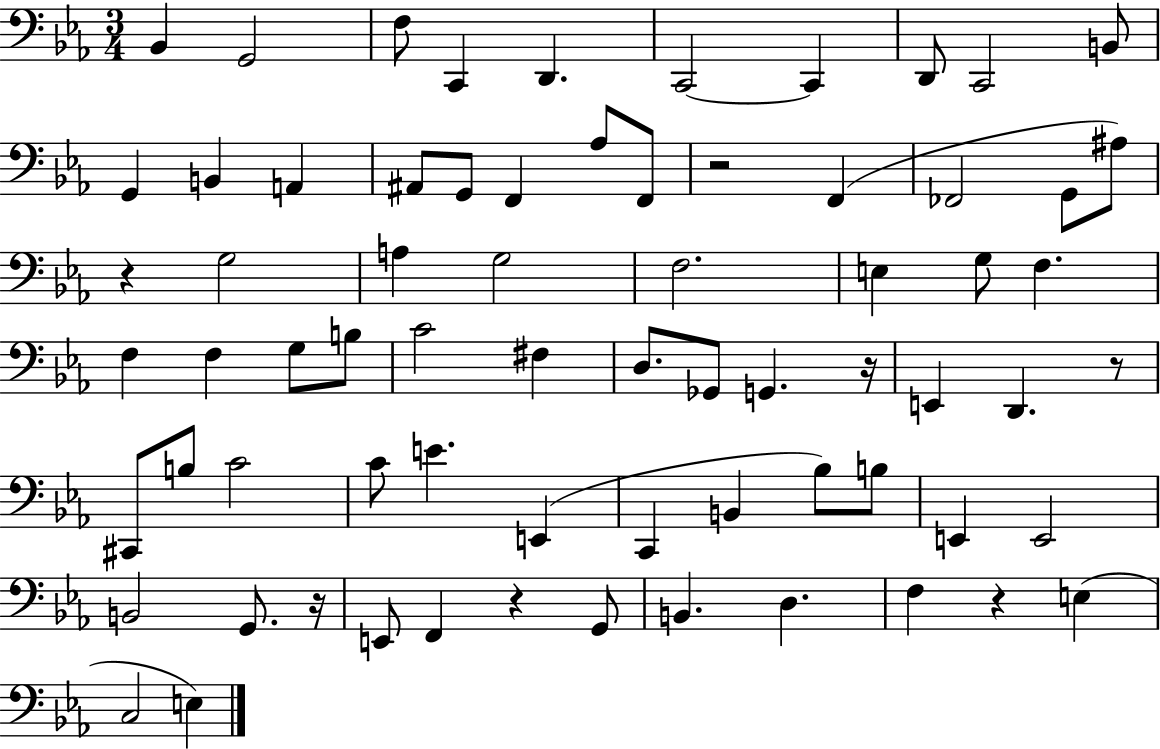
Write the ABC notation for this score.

X:1
T:
M:3/4
L:1/8
K:Eb clef=bass
B,,2 G,,4 | F, C,,2 D,,3 | C,,4- C,,2 | D,, C,,4 =B,, |
G,,2 =B,,2 =A,,2 | ^A,, G,, F,,2 _A, F,, | z4 (F,,2 | _F,,4 G,, ^A,) |
z2 G,4 | =A,2 G,4 | F,6 | =E,2 G, F,3 |
F,2 F,2 G, =B, | C4 ^F,2 | D,3/2 _G,, =G,,3 z/2 | =E,,2 D,,3 z |
^C,, =B, =C4 | C =E3 (=E,,2 | C,,2 =B,,2 _B,) =B, | =E,,2 =E,,4 |
=B,,4 G,,3/2 z/2 | =E,, F,,2 z2 G,, | =B,,3 D,3 | F,2 z2 (=E,2 |
C,4 =E,2) |]